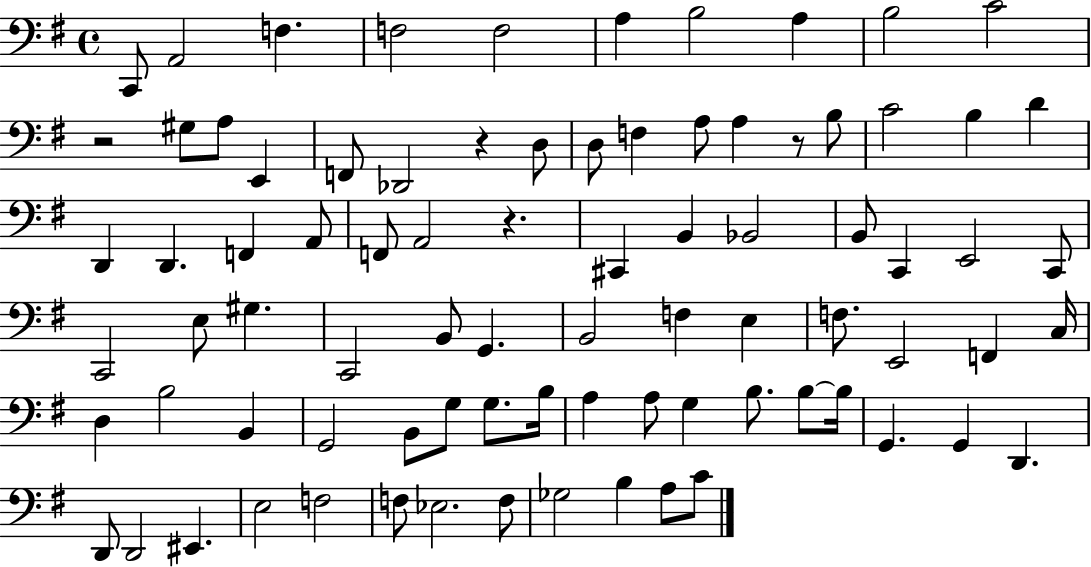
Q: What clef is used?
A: bass